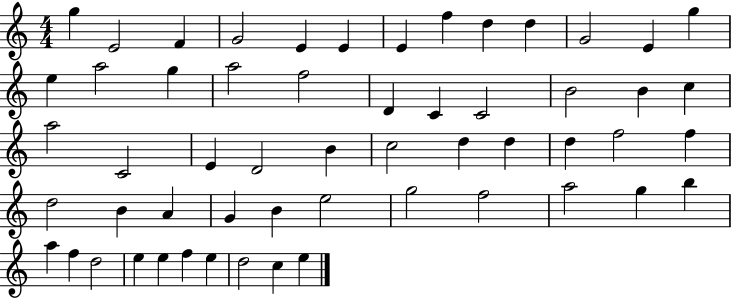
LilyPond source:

{
  \clef treble
  \numericTimeSignature
  \time 4/4
  \key c \major
  g''4 e'2 f'4 | g'2 e'4 e'4 | e'4 f''4 d''4 d''4 | g'2 e'4 g''4 | \break e''4 a''2 g''4 | a''2 f''2 | d'4 c'4 c'2 | b'2 b'4 c''4 | \break a''2 c'2 | e'4 d'2 b'4 | c''2 d''4 d''4 | d''4 f''2 f''4 | \break d''2 b'4 a'4 | g'4 b'4 e''2 | g''2 f''2 | a''2 g''4 b''4 | \break a''4 f''4 d''2 | e''4 e''4 f''4 e''4 | d''2 c''4 e''4 | \bar "|."
}